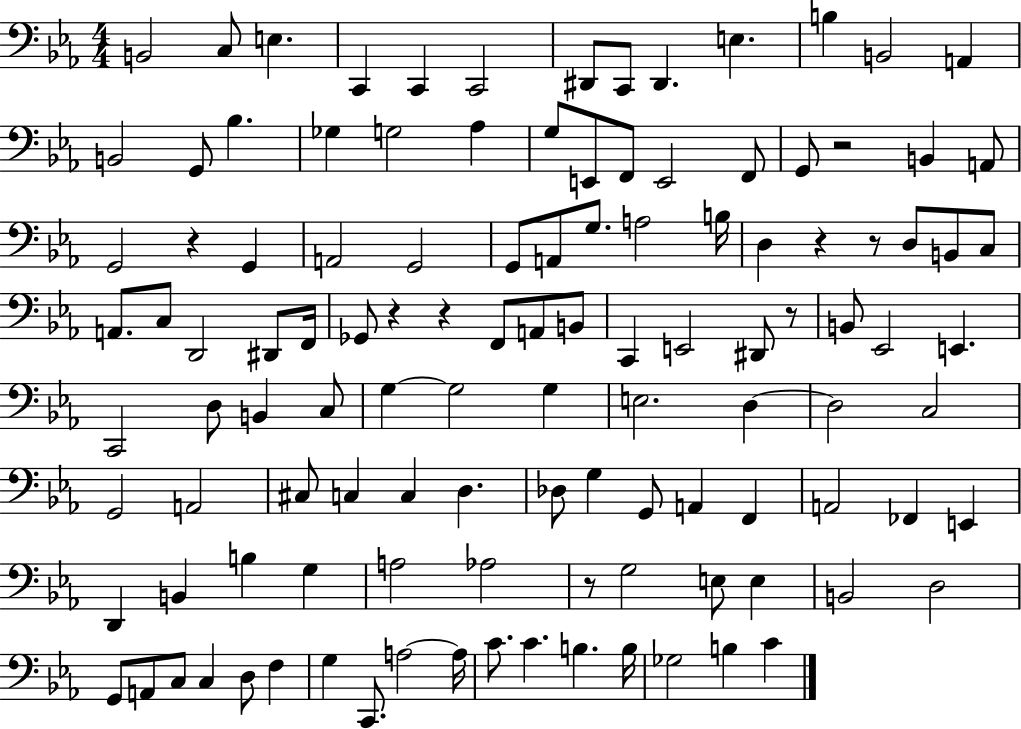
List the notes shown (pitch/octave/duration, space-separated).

B2/h C3/e E3/q. C2/q C2/q C2/h D#2/e C2/e D#2/q. E3/q. B3/q B2/h A2/q B2/h G2/e Bb3/q. Gb3/q G3/h Ab3/q G3/e E2/e F2/e E2/h F2/e G2/e R/h B2/q A2/e G2/h R/q G2/q A2/h G2/h G2/e A2/e G3/e. A3/h B3/s D3/q R/q R/e D3/e B2/e C3/e A2/e. C3/e D2/h D#2/e F2/s Gb2/e R/q R/q F2/e A2/e B2/e C2/q E2/h D#2/e R/e B2/e Eb2/h E2/q. C2/h D3/e B2/q C3/e G3/q G3/h G3/q E3/h. D3/q D3/h C3/h G2/h A2/h C#3/e C3/q C3/q D3/q. Db3/e G3/q G2/e A2/q F2/q A2/h Fb2/q E2/q D2/q B2/q B3/q G3/q A3/h Ab3/h R/e G3/h E3/e E3/q B2/h D3/h G2/e A2/e C3/e C3/q D3/e F3/q G3/q C2/e. A3/h A3/s C4/e. C4/q. B3/q. B3/s Gb3/h B3/q C4/q